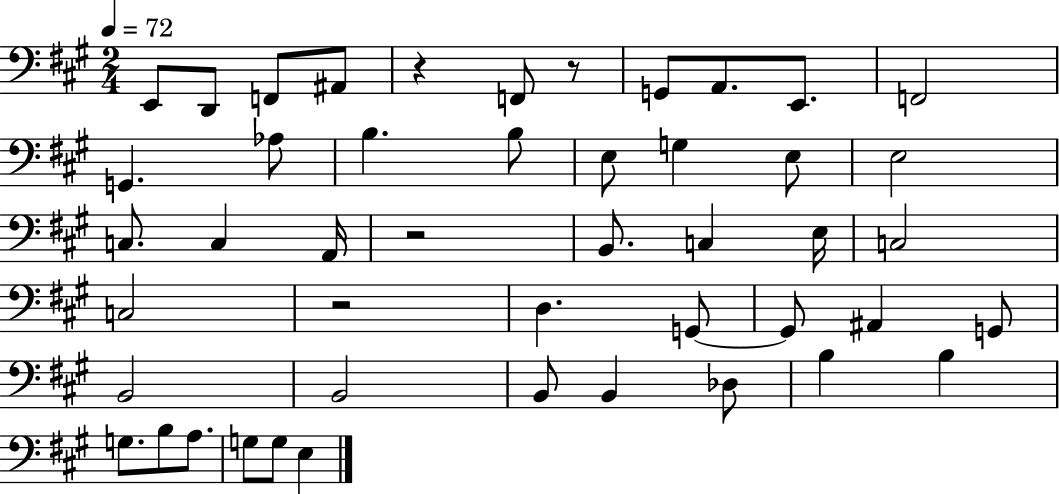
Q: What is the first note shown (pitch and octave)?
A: E2